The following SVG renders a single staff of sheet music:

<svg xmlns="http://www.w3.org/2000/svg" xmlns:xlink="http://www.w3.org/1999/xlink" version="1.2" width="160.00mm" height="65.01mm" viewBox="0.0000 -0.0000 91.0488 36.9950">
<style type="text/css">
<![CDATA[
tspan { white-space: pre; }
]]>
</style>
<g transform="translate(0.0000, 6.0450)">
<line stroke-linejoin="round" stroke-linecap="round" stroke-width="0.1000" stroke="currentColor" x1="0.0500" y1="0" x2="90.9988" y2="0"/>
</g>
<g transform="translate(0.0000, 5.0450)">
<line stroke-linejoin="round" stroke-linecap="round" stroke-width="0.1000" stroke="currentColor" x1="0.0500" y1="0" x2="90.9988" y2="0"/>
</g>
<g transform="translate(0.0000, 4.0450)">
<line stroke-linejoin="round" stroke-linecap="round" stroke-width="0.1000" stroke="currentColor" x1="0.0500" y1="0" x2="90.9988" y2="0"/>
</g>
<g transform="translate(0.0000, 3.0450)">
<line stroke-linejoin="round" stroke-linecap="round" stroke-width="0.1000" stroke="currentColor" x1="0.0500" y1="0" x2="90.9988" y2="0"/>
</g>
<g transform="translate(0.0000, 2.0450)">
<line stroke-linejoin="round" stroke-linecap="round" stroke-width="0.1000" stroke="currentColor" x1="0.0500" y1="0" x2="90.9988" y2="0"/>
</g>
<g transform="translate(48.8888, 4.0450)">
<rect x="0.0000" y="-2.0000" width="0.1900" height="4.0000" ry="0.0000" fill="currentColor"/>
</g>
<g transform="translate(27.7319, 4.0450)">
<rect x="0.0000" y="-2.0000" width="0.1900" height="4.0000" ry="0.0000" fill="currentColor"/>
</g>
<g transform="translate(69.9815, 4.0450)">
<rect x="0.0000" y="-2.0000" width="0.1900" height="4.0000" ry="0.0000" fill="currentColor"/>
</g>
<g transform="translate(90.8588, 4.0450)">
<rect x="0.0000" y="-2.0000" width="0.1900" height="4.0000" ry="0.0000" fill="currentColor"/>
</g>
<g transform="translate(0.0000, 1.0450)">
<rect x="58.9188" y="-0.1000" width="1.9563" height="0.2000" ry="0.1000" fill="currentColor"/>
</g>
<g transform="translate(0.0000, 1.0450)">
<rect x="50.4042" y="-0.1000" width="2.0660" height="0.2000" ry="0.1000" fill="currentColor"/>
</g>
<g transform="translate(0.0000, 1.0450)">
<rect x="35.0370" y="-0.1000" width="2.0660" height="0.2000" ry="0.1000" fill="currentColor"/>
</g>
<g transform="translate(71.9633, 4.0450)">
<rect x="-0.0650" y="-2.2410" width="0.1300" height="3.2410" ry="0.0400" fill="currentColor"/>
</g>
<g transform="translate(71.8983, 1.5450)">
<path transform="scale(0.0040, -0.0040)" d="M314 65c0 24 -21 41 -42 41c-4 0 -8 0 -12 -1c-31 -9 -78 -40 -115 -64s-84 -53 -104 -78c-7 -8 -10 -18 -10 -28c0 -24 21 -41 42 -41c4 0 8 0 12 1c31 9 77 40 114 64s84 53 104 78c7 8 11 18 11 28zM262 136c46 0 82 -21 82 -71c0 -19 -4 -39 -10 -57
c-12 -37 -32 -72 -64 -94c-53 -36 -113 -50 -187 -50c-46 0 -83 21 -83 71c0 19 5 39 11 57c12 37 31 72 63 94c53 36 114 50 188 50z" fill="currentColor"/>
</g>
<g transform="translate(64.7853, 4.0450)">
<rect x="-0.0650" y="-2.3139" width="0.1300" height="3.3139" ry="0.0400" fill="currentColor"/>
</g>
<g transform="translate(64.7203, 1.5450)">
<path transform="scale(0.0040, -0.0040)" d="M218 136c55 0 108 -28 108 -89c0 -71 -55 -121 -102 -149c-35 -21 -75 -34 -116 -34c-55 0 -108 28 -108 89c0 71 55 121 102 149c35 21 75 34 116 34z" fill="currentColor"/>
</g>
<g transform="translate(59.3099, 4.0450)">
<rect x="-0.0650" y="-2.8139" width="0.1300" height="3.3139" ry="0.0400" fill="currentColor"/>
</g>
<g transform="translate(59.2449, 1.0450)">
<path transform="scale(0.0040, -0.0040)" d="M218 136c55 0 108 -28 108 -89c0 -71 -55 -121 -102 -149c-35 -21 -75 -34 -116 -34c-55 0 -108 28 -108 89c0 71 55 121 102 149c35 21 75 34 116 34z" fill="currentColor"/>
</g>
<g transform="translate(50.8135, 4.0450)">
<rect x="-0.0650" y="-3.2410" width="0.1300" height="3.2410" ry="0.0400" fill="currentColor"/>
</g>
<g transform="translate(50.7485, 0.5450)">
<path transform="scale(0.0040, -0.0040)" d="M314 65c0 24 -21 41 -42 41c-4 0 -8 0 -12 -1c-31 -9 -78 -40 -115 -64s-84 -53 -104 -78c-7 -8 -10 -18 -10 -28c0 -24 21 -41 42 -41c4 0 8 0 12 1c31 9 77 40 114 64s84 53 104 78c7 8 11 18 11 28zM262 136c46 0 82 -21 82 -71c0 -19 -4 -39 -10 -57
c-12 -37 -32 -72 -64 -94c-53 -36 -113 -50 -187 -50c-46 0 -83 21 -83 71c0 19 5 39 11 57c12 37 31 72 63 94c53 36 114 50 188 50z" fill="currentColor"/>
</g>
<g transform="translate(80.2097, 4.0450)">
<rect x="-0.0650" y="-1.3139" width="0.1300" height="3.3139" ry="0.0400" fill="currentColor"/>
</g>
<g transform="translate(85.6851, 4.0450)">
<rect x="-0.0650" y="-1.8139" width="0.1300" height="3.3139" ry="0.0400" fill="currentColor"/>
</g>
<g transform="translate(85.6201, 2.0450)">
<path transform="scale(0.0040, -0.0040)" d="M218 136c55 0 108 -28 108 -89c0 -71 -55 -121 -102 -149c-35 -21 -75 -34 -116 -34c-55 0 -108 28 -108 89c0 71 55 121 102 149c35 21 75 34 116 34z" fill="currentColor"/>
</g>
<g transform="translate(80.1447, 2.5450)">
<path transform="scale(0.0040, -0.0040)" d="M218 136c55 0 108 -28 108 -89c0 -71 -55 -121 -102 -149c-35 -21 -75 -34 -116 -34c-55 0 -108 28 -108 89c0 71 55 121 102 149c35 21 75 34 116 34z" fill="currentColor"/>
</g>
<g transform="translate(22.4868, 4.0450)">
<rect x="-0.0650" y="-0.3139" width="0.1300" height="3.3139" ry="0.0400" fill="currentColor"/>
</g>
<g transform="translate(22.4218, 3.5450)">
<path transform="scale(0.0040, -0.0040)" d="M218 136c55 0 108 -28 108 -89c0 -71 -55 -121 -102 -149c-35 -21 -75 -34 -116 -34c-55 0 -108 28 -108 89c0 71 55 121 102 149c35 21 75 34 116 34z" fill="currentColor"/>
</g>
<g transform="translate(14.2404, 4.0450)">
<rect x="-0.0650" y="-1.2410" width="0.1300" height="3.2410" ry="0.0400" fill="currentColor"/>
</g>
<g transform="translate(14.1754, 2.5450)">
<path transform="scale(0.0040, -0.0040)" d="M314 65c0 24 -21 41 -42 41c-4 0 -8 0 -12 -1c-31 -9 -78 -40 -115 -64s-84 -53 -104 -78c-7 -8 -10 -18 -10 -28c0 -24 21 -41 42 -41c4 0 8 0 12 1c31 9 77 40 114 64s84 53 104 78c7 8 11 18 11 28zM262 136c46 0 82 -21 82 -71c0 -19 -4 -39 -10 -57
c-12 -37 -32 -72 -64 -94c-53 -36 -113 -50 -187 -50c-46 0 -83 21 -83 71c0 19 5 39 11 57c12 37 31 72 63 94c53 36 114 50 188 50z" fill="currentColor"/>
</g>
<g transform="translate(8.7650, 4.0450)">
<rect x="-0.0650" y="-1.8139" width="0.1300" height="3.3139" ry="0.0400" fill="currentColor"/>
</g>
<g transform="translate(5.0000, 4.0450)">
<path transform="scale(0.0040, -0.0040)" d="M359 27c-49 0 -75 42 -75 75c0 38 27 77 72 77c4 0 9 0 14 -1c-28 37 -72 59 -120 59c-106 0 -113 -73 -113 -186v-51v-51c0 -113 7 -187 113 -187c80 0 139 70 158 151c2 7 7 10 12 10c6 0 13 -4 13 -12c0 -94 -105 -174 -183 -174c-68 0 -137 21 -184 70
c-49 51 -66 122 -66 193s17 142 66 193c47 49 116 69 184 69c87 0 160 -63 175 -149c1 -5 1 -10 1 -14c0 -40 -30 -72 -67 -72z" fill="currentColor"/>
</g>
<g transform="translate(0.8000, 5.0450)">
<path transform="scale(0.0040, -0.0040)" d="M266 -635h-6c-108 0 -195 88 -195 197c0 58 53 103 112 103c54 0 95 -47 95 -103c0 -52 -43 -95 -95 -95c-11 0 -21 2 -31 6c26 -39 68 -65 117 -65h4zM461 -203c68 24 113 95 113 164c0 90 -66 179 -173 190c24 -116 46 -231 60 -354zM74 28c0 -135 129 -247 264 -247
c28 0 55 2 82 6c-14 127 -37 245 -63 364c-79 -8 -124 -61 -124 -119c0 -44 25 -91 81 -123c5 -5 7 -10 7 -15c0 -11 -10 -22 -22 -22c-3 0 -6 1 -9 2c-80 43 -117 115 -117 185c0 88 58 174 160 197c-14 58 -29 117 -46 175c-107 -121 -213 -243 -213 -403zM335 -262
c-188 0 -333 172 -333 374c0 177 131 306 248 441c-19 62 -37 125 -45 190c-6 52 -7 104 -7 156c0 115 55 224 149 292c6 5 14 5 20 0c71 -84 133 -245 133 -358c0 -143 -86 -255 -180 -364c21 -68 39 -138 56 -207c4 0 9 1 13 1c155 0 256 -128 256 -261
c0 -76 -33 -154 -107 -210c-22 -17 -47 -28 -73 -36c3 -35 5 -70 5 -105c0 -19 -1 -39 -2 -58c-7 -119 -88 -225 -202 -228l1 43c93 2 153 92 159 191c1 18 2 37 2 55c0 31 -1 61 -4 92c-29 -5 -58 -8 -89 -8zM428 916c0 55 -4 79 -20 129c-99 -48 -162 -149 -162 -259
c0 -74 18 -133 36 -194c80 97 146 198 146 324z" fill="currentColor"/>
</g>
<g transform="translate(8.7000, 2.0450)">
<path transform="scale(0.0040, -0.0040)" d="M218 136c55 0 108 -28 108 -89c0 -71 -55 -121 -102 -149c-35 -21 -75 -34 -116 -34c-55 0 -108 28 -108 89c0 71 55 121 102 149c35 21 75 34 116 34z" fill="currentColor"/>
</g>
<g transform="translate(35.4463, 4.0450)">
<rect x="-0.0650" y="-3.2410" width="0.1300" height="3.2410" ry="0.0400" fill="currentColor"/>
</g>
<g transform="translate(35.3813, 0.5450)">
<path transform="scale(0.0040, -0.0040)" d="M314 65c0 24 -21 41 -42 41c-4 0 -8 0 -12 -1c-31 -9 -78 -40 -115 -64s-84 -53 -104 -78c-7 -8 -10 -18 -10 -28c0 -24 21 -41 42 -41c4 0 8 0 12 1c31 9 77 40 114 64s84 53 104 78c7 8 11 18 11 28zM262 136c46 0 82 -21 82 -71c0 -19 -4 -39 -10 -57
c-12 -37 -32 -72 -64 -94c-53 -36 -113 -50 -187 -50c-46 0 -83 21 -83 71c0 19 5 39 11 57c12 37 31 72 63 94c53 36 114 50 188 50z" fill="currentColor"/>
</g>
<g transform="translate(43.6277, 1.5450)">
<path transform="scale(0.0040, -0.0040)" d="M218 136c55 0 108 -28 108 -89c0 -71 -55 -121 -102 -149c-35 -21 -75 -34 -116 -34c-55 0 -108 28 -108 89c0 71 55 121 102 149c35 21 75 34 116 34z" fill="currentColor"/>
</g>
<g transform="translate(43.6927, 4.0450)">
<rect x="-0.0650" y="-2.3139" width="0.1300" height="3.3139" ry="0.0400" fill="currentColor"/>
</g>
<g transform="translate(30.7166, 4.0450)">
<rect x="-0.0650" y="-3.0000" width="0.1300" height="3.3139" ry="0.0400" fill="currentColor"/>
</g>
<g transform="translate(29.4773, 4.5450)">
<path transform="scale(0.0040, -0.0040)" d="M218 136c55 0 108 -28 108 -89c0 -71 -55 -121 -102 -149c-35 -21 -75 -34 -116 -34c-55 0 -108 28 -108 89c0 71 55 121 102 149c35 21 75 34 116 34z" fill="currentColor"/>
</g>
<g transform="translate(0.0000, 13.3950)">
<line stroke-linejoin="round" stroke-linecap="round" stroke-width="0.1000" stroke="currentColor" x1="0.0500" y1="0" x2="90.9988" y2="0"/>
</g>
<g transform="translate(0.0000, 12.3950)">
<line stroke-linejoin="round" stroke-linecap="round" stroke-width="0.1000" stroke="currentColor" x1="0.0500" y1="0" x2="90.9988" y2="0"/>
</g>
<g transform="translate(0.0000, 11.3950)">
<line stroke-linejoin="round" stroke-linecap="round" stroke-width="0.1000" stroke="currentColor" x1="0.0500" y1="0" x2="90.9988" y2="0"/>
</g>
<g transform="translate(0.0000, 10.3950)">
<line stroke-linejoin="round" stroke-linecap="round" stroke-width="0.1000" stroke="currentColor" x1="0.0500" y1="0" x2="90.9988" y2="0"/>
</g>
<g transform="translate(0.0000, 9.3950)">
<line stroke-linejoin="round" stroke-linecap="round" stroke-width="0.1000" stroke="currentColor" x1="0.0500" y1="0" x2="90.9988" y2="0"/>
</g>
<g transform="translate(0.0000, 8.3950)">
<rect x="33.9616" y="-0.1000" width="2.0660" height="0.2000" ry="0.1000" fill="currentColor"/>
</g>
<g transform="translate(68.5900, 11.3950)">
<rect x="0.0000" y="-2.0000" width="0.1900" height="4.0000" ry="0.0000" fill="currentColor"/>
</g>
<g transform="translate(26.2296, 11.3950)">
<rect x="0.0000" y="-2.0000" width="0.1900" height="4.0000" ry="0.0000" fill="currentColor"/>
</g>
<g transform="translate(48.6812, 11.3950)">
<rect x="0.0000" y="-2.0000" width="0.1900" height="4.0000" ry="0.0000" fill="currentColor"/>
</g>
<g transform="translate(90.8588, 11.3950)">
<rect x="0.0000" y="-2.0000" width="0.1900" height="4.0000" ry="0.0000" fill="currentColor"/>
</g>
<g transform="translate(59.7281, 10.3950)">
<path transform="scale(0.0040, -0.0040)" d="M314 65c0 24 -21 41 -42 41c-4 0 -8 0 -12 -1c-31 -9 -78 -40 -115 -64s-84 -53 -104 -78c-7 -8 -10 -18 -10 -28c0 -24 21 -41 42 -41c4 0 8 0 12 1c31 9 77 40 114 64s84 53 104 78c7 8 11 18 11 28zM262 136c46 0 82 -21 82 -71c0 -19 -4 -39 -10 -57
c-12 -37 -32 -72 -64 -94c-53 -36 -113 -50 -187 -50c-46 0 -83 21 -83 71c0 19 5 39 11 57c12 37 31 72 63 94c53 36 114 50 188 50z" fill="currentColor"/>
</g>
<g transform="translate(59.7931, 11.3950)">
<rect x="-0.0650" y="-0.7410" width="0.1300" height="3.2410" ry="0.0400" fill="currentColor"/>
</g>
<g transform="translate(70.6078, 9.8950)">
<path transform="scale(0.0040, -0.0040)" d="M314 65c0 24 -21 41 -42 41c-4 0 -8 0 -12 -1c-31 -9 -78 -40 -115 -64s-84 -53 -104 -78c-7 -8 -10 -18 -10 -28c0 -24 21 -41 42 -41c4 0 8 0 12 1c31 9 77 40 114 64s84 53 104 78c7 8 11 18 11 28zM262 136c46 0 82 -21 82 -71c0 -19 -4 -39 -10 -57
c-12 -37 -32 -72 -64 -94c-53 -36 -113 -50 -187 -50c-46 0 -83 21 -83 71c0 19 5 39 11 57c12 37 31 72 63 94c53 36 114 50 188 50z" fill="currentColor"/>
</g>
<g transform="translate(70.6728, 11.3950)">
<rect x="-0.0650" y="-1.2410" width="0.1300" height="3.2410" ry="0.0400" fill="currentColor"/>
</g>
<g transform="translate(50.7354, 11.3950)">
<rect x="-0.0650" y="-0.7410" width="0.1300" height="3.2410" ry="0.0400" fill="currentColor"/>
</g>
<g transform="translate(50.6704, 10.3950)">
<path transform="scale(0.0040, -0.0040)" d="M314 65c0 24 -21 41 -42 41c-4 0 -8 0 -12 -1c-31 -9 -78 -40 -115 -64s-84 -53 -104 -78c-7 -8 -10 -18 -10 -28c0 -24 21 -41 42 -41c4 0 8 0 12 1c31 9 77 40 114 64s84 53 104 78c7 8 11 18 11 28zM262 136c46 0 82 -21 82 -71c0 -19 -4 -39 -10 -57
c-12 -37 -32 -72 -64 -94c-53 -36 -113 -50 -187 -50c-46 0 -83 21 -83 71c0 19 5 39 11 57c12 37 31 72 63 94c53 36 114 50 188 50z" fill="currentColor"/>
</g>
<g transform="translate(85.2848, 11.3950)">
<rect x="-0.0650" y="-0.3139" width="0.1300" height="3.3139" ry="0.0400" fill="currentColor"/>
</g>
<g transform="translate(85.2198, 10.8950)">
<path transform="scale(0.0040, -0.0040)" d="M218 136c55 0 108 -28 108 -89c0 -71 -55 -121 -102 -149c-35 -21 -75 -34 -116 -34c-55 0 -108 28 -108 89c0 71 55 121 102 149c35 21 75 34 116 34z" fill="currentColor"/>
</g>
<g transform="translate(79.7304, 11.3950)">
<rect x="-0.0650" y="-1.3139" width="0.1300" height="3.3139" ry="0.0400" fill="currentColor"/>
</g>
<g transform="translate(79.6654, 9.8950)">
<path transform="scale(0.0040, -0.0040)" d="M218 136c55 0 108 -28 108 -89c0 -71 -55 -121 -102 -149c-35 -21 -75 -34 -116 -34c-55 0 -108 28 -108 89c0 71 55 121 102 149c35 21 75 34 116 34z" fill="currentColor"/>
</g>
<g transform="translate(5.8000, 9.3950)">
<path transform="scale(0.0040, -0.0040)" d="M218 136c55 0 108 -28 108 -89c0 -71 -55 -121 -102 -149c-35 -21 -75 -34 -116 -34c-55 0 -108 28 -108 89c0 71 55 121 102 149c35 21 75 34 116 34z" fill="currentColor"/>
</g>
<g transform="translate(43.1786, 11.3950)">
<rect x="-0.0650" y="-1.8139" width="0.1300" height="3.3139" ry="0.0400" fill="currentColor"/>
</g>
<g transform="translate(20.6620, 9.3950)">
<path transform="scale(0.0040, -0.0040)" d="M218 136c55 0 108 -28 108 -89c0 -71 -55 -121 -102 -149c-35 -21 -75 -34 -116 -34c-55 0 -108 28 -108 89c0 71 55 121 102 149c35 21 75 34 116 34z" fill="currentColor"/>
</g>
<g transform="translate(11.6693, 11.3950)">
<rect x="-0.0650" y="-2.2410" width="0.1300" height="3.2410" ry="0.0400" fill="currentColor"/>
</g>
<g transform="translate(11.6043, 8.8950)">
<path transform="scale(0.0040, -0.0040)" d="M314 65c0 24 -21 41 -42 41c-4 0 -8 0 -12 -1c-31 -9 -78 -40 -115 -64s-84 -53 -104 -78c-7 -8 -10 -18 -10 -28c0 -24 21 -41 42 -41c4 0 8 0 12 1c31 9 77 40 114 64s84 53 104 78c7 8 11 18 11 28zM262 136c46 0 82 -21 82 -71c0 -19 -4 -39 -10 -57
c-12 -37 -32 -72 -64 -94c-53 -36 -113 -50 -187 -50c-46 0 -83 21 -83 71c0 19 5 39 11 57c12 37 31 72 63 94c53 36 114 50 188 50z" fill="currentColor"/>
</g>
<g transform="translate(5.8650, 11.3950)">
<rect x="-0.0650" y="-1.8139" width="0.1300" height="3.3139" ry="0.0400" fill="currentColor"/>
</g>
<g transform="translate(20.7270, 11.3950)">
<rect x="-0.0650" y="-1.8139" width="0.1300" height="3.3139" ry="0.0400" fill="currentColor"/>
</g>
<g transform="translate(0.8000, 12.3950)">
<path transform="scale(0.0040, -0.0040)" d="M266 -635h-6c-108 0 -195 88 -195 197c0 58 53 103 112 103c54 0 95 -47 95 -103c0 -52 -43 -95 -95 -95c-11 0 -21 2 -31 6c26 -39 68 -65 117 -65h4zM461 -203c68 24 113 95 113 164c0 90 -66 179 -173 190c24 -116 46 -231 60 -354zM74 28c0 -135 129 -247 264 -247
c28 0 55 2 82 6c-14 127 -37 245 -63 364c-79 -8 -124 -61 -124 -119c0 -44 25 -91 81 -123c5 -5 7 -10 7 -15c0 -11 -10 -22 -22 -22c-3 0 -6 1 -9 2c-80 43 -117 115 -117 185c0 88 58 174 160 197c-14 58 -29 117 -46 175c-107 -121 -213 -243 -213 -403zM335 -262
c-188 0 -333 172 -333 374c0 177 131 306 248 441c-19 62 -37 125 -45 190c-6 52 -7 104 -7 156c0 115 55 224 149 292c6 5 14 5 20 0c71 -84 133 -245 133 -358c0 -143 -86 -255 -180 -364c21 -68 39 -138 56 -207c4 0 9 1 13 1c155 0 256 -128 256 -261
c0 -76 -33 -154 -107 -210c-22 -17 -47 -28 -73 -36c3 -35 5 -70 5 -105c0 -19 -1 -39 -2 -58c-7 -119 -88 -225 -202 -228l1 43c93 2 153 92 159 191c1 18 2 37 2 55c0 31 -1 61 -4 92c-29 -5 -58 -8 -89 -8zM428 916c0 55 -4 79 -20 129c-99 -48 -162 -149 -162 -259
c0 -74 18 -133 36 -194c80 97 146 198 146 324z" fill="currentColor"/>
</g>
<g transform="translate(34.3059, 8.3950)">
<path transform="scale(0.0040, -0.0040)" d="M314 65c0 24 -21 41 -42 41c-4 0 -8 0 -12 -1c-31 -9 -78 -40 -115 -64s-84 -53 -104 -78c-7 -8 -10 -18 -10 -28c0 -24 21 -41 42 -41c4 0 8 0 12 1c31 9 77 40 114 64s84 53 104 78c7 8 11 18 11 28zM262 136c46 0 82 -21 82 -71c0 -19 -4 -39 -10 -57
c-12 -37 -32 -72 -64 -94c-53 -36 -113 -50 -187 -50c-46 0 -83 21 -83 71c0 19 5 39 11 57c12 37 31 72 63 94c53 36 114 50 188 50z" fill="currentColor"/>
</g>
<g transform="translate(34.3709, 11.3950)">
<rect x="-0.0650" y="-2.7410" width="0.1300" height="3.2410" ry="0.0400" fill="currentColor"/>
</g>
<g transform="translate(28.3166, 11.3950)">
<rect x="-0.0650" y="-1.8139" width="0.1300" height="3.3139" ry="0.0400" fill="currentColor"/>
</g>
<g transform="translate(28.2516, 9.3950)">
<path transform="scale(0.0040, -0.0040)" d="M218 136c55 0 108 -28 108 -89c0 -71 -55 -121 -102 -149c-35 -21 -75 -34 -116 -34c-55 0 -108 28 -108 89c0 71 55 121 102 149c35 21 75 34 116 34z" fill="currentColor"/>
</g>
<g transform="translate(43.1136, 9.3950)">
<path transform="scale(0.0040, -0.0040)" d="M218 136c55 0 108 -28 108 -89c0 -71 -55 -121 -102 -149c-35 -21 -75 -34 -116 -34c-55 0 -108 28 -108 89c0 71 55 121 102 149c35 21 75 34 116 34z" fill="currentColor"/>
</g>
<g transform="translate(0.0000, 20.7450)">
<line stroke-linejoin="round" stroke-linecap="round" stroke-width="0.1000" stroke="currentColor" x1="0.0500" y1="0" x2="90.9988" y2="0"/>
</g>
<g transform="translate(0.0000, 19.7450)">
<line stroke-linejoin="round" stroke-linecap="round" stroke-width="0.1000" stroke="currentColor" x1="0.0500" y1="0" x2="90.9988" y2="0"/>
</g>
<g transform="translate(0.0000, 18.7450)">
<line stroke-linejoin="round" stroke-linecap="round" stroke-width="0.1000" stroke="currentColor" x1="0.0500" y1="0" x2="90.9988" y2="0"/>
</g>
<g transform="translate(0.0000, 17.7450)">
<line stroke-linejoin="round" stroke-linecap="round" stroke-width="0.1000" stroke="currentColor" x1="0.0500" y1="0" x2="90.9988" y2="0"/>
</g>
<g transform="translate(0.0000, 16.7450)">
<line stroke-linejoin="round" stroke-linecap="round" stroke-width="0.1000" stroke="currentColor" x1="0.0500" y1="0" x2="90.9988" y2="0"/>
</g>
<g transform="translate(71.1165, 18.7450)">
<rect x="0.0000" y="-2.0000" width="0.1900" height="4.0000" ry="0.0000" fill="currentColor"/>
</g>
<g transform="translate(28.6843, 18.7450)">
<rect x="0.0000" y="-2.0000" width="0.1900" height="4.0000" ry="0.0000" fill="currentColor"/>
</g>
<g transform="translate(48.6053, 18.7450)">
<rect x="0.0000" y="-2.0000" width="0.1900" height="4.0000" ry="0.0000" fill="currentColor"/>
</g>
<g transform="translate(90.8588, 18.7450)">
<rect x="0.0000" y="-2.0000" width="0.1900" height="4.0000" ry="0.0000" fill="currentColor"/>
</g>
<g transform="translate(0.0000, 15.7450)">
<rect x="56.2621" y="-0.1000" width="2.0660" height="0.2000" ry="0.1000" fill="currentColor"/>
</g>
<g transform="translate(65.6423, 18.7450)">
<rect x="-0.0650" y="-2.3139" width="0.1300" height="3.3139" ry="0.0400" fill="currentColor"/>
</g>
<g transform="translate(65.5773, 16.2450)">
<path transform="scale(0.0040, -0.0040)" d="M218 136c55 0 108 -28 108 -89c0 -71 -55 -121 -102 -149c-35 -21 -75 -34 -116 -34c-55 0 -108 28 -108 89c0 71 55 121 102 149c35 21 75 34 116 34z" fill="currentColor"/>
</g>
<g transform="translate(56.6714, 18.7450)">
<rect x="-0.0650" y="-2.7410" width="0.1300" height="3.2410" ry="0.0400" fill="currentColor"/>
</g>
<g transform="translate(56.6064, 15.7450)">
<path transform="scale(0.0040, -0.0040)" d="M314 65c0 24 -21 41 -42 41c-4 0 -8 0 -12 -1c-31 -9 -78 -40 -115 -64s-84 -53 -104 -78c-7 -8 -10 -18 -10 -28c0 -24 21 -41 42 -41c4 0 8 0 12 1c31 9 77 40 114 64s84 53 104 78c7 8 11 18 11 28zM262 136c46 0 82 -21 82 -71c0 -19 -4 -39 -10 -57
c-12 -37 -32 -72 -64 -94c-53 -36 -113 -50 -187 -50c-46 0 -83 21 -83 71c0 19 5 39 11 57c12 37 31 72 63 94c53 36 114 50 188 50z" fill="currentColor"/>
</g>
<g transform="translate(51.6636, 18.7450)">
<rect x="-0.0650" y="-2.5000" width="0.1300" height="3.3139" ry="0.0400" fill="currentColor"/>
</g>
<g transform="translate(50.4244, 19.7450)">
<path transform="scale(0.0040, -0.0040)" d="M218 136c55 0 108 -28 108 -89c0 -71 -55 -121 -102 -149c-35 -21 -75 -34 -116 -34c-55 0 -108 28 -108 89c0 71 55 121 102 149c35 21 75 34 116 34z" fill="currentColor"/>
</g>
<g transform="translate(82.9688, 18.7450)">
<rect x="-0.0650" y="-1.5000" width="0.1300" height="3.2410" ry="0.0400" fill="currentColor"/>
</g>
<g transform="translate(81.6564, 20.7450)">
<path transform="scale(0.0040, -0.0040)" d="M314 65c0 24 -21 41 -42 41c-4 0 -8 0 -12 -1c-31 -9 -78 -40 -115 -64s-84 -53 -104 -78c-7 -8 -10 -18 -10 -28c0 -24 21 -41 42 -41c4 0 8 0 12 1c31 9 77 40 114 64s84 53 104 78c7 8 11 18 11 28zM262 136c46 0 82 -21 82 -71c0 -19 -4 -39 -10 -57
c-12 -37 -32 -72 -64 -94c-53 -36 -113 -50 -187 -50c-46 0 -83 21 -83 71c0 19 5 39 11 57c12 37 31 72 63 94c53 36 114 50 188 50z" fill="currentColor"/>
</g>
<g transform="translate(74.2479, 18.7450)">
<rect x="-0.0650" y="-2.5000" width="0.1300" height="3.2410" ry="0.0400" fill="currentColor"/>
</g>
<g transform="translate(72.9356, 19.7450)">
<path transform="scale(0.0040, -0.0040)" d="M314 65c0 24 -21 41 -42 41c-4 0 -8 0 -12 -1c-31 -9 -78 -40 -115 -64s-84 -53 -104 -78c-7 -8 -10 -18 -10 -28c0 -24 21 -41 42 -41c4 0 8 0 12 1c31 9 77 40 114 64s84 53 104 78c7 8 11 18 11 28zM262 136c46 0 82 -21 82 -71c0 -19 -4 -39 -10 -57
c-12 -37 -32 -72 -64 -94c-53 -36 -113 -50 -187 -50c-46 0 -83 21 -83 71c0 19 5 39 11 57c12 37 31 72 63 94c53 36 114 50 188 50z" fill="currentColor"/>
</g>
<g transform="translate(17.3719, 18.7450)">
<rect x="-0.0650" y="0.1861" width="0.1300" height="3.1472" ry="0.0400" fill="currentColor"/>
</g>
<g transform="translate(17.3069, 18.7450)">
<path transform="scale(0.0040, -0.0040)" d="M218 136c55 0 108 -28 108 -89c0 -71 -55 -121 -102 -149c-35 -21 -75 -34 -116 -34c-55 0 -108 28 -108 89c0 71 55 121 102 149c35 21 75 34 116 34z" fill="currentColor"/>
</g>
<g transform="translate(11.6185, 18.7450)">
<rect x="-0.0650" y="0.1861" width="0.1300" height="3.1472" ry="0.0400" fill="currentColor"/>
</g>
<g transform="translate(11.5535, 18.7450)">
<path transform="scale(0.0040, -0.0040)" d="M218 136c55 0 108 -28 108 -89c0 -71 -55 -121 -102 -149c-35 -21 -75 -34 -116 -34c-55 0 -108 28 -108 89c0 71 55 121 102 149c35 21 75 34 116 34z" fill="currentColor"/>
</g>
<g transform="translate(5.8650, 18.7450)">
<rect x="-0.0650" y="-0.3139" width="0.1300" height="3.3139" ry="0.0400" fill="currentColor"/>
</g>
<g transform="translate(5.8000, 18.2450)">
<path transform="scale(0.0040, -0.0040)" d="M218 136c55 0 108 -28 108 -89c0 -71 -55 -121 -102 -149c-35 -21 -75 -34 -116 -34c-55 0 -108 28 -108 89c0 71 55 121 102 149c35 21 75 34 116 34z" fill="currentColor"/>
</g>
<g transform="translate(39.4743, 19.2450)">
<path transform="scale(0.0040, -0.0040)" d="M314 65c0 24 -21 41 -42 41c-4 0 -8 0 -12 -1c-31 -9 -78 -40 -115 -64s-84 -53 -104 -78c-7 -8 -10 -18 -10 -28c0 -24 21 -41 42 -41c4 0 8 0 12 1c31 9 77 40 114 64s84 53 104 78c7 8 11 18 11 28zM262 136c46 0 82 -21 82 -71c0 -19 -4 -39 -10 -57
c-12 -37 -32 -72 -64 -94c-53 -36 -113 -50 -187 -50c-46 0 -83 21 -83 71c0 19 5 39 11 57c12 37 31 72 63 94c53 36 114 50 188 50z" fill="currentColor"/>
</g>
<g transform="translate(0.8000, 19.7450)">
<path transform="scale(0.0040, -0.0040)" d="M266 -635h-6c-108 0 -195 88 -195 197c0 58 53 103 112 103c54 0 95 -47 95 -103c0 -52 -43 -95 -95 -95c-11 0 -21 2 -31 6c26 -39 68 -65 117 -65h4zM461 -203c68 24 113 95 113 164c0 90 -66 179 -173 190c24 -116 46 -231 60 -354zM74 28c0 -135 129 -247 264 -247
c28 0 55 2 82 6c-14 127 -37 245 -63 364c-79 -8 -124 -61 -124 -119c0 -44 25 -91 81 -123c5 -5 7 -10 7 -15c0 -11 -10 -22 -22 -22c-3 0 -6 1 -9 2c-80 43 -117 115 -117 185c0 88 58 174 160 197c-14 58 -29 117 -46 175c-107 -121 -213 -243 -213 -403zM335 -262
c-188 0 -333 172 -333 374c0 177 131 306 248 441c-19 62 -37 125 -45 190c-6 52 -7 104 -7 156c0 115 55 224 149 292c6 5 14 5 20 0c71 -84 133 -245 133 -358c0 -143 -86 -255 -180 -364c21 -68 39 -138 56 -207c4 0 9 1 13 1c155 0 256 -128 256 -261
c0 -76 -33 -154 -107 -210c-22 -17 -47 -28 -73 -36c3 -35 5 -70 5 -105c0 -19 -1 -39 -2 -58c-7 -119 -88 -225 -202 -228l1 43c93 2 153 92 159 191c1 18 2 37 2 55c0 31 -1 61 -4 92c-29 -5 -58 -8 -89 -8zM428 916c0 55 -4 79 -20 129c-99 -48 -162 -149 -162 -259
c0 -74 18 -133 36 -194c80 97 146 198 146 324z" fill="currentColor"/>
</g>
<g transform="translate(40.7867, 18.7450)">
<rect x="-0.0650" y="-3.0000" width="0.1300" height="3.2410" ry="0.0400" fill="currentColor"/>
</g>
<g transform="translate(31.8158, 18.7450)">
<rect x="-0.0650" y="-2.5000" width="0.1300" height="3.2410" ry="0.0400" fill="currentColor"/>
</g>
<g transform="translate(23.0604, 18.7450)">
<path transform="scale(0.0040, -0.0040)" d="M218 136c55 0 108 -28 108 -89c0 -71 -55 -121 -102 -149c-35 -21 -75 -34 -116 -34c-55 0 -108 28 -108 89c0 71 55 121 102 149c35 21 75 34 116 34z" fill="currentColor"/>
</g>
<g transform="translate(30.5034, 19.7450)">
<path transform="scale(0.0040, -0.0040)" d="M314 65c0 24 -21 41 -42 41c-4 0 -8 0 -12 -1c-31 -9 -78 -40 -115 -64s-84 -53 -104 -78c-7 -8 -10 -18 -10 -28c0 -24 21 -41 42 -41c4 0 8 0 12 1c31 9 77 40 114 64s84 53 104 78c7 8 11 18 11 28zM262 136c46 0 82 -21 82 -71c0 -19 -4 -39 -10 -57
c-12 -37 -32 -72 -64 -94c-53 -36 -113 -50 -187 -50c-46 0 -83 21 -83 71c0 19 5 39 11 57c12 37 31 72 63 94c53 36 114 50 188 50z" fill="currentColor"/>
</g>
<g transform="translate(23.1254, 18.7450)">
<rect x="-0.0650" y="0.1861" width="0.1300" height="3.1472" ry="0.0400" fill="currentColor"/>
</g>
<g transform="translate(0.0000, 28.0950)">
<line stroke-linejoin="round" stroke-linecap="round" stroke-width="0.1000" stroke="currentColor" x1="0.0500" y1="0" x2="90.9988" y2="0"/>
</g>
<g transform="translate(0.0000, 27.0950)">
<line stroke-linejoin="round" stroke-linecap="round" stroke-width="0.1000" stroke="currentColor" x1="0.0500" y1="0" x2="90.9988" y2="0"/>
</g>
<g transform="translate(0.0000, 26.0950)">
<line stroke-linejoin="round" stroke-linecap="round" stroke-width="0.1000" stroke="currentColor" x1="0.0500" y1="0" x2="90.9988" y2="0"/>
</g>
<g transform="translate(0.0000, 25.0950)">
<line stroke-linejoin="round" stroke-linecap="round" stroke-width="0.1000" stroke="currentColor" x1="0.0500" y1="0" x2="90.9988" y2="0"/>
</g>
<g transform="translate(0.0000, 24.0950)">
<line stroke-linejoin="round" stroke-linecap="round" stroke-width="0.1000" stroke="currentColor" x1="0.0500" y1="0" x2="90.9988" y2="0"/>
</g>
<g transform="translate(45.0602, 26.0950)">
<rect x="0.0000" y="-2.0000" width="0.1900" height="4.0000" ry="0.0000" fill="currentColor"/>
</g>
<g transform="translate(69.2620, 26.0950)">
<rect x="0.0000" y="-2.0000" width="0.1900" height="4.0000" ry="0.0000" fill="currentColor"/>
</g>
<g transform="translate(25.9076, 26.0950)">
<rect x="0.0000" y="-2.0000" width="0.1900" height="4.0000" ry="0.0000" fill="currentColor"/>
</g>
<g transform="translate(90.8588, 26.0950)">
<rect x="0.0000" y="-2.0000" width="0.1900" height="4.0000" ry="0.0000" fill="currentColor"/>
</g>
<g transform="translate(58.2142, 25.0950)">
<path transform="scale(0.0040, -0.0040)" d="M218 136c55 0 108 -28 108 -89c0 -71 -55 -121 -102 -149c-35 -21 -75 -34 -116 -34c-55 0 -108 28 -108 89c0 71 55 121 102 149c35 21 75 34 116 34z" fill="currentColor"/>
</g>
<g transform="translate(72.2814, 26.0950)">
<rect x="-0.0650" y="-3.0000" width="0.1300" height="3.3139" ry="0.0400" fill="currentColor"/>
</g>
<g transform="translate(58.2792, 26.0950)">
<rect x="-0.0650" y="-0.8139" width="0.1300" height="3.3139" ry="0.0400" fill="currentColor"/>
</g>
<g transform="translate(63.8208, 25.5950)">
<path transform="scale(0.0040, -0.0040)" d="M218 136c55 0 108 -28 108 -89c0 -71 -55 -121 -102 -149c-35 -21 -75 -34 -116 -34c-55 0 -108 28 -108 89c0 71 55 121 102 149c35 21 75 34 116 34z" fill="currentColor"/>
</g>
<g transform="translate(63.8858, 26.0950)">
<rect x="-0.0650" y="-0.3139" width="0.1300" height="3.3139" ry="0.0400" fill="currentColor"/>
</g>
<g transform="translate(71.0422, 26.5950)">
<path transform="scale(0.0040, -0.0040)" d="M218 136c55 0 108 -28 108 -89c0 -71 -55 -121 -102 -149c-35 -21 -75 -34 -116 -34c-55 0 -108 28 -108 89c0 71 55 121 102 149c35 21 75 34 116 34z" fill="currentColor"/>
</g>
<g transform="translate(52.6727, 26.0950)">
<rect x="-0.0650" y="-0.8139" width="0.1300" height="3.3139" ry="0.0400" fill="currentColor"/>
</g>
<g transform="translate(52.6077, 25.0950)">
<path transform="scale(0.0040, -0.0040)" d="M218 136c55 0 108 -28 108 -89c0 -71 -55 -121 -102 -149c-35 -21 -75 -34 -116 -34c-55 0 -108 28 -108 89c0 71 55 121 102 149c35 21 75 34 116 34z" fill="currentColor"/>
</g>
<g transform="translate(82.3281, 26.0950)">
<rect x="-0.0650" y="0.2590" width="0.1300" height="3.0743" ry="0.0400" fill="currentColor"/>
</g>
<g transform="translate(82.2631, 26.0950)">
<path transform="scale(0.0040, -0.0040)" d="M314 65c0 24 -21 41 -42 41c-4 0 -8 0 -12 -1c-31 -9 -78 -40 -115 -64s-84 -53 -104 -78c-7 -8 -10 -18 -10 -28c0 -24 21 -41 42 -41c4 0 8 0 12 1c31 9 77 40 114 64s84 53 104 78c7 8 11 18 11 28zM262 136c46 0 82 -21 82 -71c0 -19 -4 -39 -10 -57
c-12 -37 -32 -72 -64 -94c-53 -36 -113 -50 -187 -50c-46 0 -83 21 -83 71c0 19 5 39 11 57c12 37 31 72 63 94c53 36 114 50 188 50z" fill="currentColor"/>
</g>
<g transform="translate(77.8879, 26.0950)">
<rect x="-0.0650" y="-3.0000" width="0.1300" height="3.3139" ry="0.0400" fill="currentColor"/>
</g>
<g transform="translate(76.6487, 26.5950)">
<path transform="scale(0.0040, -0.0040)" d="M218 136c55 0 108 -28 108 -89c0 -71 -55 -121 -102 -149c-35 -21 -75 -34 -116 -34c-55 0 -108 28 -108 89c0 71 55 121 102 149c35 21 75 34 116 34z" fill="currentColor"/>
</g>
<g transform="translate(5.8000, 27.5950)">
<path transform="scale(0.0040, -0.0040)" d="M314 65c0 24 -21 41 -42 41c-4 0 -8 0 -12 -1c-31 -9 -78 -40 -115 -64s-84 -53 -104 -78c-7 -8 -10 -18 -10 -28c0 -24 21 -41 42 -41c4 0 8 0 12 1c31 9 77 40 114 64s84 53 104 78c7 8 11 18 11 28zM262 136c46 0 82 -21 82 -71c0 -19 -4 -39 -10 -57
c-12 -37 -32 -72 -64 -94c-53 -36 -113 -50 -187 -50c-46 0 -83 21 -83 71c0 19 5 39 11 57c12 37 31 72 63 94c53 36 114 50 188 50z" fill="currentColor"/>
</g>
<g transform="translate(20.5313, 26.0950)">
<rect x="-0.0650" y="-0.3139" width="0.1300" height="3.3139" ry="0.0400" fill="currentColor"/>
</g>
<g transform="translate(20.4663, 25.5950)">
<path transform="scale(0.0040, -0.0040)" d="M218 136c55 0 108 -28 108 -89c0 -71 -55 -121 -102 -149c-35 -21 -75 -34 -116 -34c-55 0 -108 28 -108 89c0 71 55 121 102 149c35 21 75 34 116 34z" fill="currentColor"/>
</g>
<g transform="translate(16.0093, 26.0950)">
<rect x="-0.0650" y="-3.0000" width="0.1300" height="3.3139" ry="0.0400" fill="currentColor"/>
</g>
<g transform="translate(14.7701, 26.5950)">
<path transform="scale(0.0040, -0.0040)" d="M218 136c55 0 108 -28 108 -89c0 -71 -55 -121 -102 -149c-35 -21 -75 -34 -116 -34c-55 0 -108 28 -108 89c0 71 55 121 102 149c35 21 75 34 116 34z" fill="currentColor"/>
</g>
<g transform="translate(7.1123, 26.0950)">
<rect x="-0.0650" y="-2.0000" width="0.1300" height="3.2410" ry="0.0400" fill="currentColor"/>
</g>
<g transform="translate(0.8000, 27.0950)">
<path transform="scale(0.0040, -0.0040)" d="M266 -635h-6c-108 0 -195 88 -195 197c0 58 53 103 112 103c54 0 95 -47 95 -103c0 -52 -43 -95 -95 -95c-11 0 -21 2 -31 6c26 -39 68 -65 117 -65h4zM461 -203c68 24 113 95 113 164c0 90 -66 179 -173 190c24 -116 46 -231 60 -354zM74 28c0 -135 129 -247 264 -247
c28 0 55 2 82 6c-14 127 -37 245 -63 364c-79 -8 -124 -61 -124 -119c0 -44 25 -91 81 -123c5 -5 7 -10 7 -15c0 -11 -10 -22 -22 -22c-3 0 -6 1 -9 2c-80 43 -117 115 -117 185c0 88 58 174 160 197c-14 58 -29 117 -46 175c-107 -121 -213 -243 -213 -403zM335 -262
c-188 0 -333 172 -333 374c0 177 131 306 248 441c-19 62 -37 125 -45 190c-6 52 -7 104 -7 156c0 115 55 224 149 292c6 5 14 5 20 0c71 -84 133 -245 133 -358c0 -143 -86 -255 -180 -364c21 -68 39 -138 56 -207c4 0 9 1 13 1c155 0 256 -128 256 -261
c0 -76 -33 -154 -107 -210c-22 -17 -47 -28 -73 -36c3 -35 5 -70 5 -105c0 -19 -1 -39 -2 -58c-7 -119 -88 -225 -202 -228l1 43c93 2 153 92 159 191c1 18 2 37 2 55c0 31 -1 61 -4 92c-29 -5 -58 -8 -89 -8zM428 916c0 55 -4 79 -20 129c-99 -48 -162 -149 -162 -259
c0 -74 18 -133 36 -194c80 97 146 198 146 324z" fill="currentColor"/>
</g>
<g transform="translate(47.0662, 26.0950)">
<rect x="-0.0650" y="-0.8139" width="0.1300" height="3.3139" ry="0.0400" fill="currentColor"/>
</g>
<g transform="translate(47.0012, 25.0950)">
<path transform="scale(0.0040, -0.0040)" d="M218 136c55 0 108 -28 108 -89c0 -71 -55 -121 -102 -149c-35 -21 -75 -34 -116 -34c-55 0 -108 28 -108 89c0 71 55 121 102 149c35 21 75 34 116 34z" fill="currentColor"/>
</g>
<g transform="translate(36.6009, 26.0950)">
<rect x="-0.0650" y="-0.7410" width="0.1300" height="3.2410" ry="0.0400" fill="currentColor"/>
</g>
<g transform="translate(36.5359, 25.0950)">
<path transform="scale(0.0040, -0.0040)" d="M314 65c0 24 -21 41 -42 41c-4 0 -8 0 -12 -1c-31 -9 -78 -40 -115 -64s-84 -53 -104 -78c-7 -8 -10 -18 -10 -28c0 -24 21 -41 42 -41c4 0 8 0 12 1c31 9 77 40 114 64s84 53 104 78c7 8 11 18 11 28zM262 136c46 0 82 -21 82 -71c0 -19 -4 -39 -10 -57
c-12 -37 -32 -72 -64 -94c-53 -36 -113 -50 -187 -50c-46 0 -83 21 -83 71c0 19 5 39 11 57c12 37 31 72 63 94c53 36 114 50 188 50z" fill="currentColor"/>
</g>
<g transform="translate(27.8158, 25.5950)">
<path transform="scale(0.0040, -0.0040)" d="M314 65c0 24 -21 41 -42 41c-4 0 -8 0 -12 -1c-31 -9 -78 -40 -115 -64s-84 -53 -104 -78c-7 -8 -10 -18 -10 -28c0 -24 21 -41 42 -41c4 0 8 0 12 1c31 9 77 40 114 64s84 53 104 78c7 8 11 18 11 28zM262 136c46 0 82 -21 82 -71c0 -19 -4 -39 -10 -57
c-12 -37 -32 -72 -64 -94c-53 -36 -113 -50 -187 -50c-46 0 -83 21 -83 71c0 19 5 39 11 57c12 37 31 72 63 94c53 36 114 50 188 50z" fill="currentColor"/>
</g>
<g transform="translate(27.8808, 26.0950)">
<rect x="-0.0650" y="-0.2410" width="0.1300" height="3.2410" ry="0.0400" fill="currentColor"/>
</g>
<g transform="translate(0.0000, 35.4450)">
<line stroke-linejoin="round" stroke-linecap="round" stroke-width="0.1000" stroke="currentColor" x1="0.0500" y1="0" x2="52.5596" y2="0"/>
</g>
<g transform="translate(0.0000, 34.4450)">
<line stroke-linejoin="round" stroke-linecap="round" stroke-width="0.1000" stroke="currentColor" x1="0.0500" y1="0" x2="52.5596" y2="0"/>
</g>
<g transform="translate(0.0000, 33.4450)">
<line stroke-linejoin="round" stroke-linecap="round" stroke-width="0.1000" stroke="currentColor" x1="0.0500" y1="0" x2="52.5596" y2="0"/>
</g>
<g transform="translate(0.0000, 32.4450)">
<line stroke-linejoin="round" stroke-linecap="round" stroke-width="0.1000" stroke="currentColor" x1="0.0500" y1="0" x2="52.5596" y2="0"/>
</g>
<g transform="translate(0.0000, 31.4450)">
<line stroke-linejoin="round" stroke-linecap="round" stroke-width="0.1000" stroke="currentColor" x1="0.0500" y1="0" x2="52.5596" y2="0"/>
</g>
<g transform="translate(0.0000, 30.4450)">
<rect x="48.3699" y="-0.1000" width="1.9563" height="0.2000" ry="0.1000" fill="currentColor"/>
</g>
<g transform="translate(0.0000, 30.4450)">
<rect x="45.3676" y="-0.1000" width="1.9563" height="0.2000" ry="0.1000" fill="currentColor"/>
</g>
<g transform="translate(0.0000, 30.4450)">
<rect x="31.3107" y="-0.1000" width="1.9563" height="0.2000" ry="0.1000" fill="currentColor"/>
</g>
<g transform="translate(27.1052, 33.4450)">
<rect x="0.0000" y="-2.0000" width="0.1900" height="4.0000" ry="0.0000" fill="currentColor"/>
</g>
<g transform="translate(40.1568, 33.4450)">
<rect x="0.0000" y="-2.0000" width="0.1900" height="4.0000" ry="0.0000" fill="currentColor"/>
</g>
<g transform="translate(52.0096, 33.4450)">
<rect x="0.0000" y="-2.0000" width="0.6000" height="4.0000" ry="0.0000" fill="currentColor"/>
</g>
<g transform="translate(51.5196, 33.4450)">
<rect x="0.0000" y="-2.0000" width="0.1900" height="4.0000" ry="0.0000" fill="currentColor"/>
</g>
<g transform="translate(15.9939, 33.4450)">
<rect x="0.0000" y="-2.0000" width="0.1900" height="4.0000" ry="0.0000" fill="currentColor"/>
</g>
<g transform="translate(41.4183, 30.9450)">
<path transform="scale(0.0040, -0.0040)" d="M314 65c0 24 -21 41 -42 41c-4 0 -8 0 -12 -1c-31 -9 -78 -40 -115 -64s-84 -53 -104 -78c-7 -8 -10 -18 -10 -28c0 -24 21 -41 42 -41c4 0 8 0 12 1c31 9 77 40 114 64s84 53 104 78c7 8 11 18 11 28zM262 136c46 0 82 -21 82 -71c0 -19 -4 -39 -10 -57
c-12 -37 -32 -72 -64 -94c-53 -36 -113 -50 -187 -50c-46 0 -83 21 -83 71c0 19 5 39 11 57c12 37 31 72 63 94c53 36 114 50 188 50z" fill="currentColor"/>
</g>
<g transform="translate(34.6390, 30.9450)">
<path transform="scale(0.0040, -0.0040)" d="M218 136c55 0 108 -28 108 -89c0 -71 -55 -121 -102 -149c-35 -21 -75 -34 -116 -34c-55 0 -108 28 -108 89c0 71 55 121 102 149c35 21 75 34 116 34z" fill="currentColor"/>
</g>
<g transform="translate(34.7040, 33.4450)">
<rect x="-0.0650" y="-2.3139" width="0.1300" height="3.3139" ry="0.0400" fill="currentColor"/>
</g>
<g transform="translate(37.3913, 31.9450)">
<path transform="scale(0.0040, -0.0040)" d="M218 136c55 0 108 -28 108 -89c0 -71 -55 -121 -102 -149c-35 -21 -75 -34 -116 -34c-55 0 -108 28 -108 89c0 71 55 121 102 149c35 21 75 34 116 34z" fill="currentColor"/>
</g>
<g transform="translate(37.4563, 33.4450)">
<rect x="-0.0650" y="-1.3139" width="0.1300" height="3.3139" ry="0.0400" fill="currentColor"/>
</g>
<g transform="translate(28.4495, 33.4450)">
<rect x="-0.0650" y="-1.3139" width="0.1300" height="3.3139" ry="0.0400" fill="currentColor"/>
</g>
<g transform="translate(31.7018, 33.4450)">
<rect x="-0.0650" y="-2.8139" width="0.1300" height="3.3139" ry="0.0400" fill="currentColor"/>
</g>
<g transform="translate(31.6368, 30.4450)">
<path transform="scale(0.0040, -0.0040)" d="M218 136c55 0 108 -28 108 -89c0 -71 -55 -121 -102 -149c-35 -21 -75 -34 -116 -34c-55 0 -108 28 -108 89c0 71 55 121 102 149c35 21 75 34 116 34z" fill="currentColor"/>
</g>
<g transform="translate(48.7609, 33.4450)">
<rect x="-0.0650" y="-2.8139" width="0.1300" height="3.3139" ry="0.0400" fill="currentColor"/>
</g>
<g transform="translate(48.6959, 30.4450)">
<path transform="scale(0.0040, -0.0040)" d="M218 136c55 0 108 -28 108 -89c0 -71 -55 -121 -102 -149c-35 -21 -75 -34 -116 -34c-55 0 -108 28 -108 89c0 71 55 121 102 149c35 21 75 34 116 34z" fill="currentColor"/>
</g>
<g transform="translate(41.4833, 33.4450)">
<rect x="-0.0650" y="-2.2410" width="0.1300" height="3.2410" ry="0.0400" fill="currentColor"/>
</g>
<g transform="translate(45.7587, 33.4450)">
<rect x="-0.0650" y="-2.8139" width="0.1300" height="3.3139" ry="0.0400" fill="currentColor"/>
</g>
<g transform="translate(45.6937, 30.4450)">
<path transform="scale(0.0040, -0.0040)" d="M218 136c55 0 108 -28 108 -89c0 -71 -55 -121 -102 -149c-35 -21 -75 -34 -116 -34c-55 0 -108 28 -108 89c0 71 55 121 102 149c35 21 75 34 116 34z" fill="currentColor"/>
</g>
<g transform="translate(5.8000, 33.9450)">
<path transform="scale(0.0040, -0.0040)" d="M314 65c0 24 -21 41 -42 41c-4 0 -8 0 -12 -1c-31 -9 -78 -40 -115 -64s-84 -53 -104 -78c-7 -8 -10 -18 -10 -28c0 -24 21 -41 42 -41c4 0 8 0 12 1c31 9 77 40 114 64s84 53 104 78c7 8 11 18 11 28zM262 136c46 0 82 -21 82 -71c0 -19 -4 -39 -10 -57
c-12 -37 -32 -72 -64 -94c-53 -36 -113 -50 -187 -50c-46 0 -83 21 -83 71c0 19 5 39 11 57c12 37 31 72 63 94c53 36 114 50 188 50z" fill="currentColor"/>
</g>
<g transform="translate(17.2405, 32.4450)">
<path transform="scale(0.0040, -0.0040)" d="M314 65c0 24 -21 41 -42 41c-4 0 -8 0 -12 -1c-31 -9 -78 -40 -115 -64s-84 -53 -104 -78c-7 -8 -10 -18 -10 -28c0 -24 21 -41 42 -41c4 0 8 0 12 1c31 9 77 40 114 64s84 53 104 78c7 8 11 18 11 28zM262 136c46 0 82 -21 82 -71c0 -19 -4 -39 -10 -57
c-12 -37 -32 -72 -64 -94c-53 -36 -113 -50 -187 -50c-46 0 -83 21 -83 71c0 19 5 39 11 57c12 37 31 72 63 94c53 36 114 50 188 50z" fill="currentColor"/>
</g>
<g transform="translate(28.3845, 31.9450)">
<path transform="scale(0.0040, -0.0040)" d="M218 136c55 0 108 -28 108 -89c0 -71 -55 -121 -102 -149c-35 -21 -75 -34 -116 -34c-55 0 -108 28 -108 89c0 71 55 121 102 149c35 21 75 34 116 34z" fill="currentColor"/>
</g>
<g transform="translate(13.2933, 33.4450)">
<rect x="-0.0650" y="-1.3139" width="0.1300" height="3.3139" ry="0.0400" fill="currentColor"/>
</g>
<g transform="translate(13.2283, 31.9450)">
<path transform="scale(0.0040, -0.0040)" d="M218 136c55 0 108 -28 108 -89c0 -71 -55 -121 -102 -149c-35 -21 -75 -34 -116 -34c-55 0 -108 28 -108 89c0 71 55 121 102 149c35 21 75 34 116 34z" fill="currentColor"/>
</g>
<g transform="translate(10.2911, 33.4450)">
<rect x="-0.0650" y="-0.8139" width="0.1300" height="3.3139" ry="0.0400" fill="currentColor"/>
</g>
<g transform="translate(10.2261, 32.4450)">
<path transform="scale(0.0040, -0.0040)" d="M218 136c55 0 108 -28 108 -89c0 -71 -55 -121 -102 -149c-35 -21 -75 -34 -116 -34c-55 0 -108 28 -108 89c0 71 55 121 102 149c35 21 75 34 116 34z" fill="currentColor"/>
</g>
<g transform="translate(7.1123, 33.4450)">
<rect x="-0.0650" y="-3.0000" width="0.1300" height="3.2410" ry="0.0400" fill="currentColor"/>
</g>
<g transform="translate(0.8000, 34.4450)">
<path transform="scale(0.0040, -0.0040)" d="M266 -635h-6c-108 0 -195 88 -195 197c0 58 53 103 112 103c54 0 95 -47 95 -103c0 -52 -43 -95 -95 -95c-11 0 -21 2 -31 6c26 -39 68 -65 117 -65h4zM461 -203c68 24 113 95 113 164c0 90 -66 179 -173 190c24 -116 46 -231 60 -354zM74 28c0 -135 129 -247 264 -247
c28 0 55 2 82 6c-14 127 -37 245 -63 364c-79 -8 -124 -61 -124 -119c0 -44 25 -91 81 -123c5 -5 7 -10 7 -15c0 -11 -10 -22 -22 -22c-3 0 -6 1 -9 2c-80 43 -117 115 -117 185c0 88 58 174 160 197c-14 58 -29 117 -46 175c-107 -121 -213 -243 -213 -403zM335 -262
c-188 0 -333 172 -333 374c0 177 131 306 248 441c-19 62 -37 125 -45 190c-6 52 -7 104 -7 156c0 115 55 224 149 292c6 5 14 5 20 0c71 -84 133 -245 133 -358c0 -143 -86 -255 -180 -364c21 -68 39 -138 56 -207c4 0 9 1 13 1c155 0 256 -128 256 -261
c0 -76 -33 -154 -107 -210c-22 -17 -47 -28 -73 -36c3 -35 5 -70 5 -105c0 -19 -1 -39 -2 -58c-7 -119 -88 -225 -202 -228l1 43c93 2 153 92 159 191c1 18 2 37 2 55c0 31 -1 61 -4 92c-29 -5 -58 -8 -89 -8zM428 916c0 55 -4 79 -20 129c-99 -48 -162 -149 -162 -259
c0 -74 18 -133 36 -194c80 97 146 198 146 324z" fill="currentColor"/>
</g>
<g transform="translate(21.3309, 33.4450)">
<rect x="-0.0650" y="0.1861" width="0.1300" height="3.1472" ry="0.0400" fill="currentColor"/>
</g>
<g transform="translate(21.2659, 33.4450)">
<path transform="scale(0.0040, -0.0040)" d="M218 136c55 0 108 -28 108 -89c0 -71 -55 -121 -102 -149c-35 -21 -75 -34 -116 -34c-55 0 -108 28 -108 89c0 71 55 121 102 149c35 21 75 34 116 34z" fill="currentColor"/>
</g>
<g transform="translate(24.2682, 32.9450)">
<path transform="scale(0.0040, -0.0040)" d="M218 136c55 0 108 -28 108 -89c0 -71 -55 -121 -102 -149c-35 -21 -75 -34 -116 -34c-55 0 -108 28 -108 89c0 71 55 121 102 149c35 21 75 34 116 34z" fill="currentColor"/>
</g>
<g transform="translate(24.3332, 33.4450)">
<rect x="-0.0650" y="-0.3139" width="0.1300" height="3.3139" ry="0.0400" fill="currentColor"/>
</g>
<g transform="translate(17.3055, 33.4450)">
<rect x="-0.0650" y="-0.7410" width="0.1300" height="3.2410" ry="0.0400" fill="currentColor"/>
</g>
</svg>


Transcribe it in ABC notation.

X:1
T:
M:C
L:1/8
K:C
f2 e4 c2 | A2 b4 g2 | b4 a2 g2 | g4 e2 f2 |
f2 g4 f2 | f2 a4 f2 | d4 d4 | e4 e2 c2 |
c2 B2 B2 B2 | G4 A4 | G2 a4 g2 | G4 E4 |
F4 A2 c2 | c4 d4 | d2 d2 d2 c2 | A2 A2 B4 |
A4 d2 e2 | d4 B2 c2 | e2 a2 g2 e2 | g4 a2 a2 |]